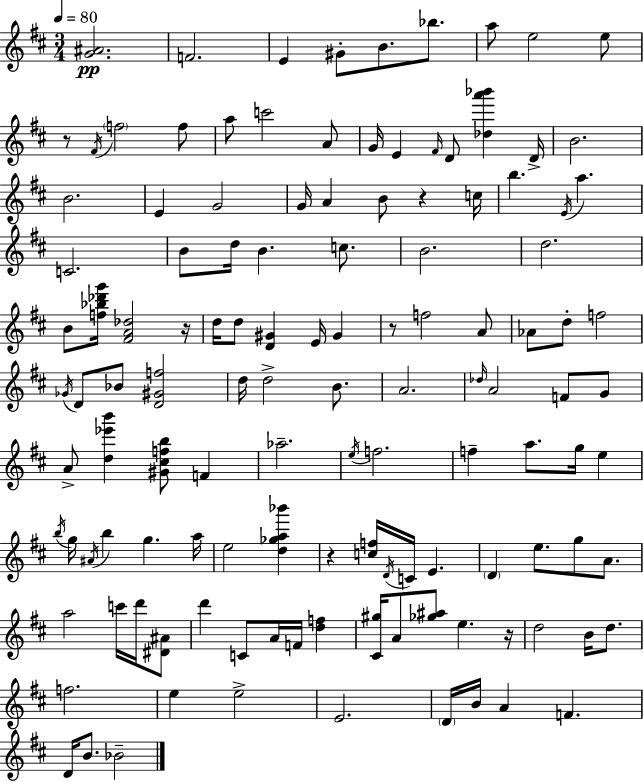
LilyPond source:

{
  \clef treble
  \numericTimeSignature
  \time 3/4
  \key d \major
  \tempo 4 = 80
  <g' ais'>2.\pp | f'2. | e'4 gis'8-. b'8. bes''8. | a''8 e''2 e''8 | \break r8 \acciaccatura { fis'16 } \parenthesize f''2 f''8 | a''8 c'''2 a'8 | g'16 e'4 \grace { fis'16 } d'8 <des'' a''' bes'''>4 d'16-> | b'2. | \break b'2. | e'4 g'2 | g'16 a'4 b'8 r4 c''16 | b''4. \acciaccatura { e'16 } a''4. | \break c'2. | b'8 d''16 b'4. c''8. | b'2. | d''2. | \break b'8 <f'' bes'' des''' g'''>16 <fis' a' des''>2 r16 | d''16 d''8 <d' gis'>4 e'16 gis'4 | r8 f''2 a'8 | aes'8 d''8-. f''2 | \break \acciaccatura { ges'16 } d'8 bes'8 <d' gis' f''>2 | d''16 d''2-> b'8. | a'2. | \grace { des''16 } a'2 f'8 g'8 | \break a'8-> <d'' ees''' b'''>4 <gis' cis'' f'' b''>8 f'4 | aes''2.-- | \acciaccatura { e''16 } f''2. | f''4-- a''8. g''16 e''4 | \break \acciaccatura { b''16 } g''16 \acciaccatura { ais'16 } b''4 g''4. a''16 | e''2 <d'' ges'' a'' bes'''>4 | r4 <c'' f''>16 \acciaccatura { d'16 } c'16 e'4. | \parenthesize d'4 e''8. g''8 a'8. | \break a''2 c'''16 d'''16 <dis' ais'>8 | d'''4 c'8 a'16 f'16 <d'' f''>4 | <cis' gis''>16 a'8 <ges'' ais''>8 e''4. r16 | d''2 b'16 d''8. | \break f''2. | e''4 e''2-> | e'2. | \parenthesize d'16 b'16 a'4 f'4. | \break d'16 b'8. bes'2-- | \bar "|."
}